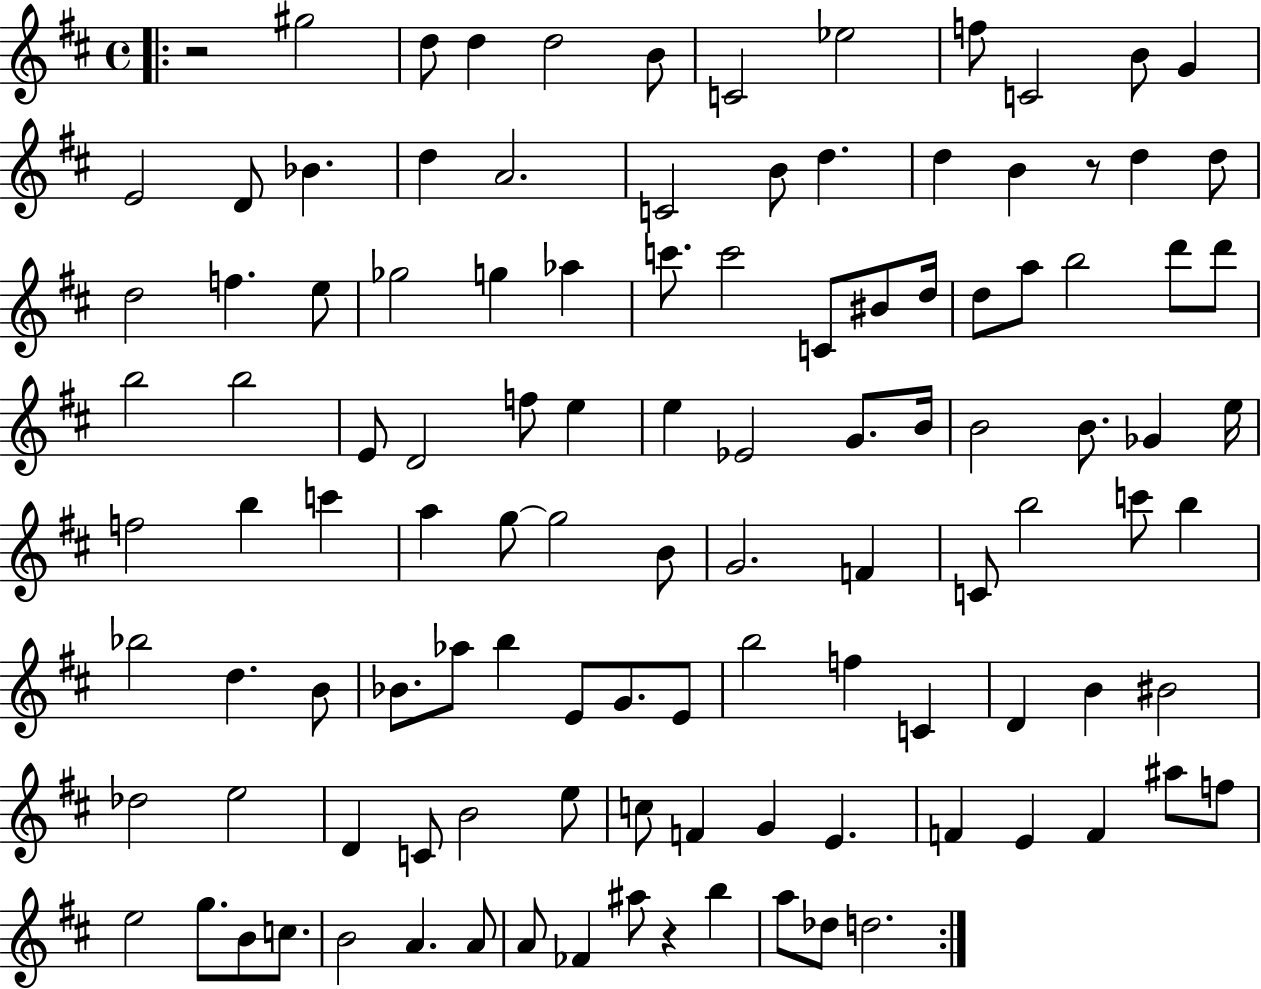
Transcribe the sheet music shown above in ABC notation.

X:1
T:
M:C
L:1/8
K:D
|: z4 ^g4 | d d2 d4 B | =C4 _e4 | =f =C4 B G2 |
E4 D _B3 | d2 A6 | =C4 B d3 | d2 B2 z d2 d |
d4 =f3 e | _g4 =g2 _a2 | =c'3/2 =c'4 =C ^B d/2 | d a b4 d' d' |
b4 b4 | E D4 =f e2 | e2 _E4 G3/2 B/2 | B4 B3/2 _G2 e/2 |
=f4 b2 =c'2 | a2 g- g4 B | G6 =F2 | =C b4 =c' b2 |
_b4 d3 =B | _B3/2 _a =b2 E G3/2 E | b4 =f2 =C2 | D2 B2 ^B4 |
_d4 e4 | D2 =C B4 e | =c =F2 G2 E3 | =F2 E2 =F2 ^a =f |
e4 g3/2 B =c3/2 | B4 A3 A | A _F2 ^a z2 b2 | a _d =d6 :|